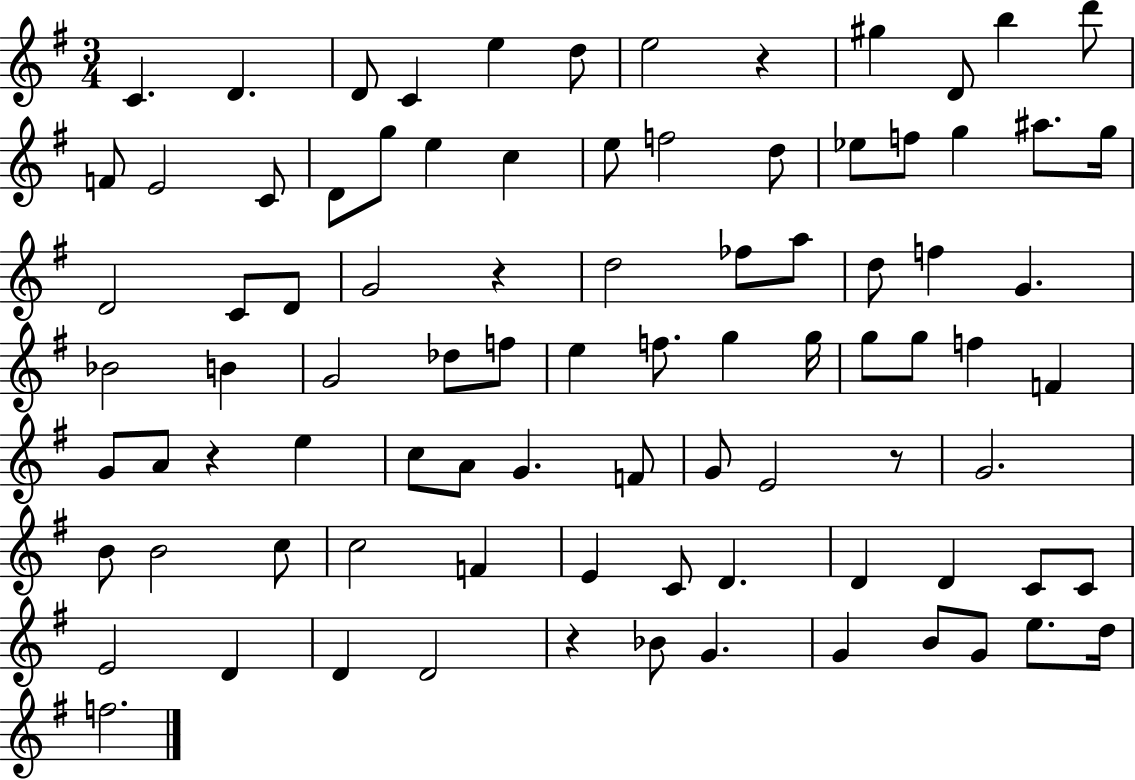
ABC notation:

X:1
T:
M:3/4
L:1/8
K:G
C3 D3 | D C2 e2 d | e4 z2 | ^g2 D b2 d' |
=F E4 C | D g e2 c2 | e =f4 d | _e =f g2 ^a3/2 g/2 |
D4 C D | G4 z2 | d4 _f a | d =f2 G3 |
_B4 =B2 | G4 _d =f | e2 =f3/2 g2 g/2 | g g =f2 =F2 |
G A z2 e2 | c A G3 =F | G E4 z | G6 |
B B4 c | c4 =F2 | E2 C D3 | D2 D2 C C |
E4 D2 | D2 D4 | z2 _B G3 | G2 B G e3/2 d/2 |
=f6 |]